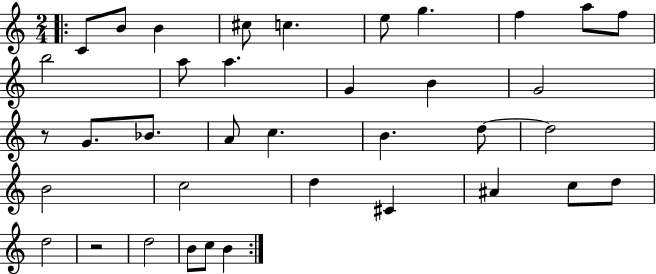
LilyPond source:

{
  \clef treble
  \numericTimeSignature
  \time 2/4
  \key c \major
  \repeat volta 2 { \bar ".|:" c'8 b'8 b'4 | cis''8 c''4. | e''8 g''4. | f''4 a''8 f''8 | \break b''2 | a''8 a''4. | g'4 b'4 | g'2 | \break r8 g'8. bes'8. | a'8 c''4. | b'4. d''8~ | d''2 | \break b'2 | c''2 | d''4 cis'4 | ais'4 c''8 d''8 | \break d''2 | r2 | d''2 | b'8 c''8 b'4 | \break }
}